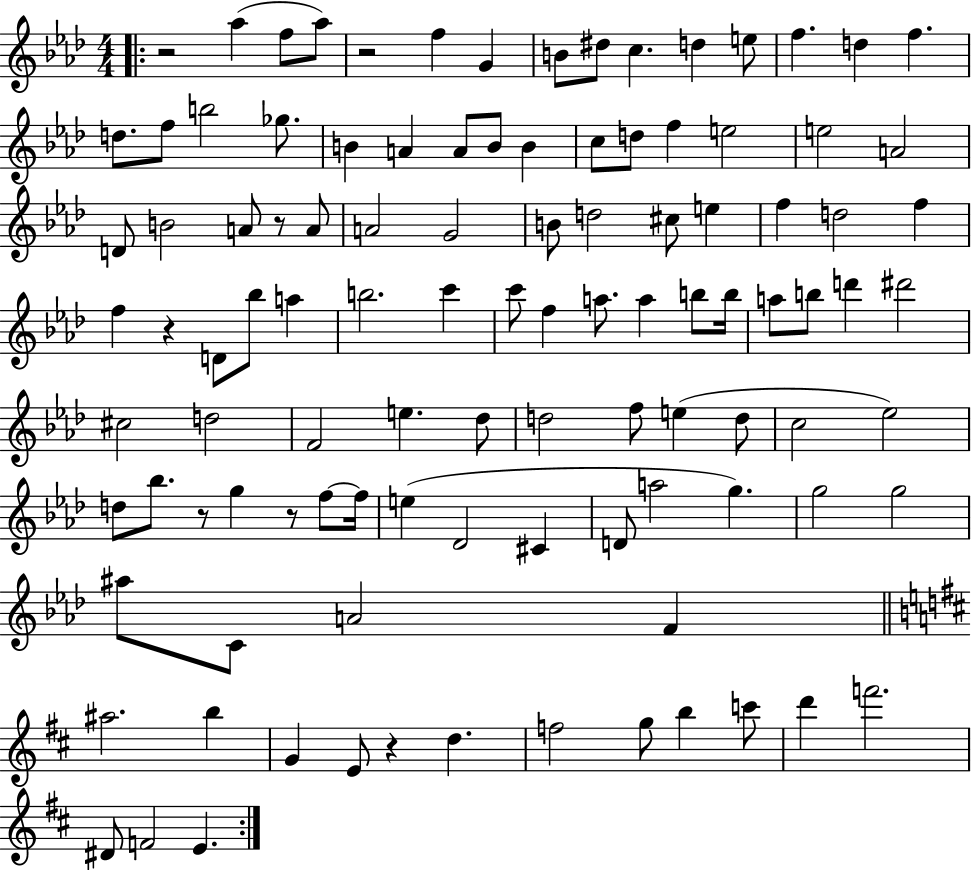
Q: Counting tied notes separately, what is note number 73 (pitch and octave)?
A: F5